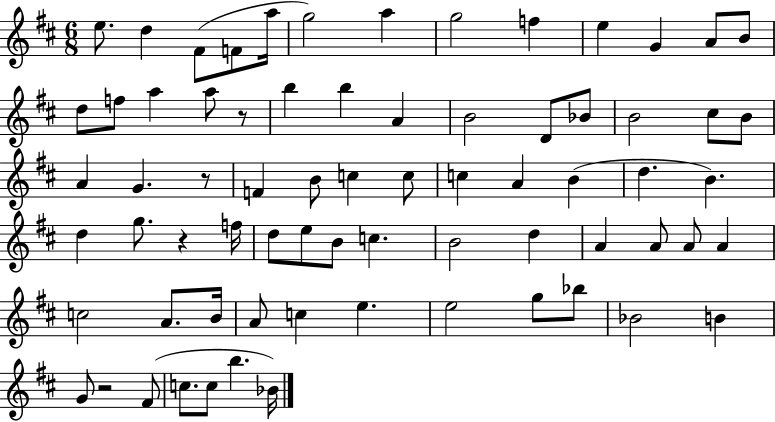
E5/e. D5/q F#4/e F4/e A5/s G5/h A5/q G5/h F5/q E5/q G4/q A4/e B4/e D5/e F5/e A5/q A5/e R/e B5/q B5/q A4/q B4/h D4/e Bb4/e B4/h C#5/e B4/e A4/q G4/q. R/e F4/q B4/e C5/q C5/e C5/q A4/q B4/q D5/q. B4/q. D5/q G5/e. R/q F5/s D5/e E5/e B4/e C5/q. B4/h D5/q A4/q A4/e A4/e A4/q C5/h A4/e. B4/s A4/e C5/q E5/q. E5/h G5/e Bb5/e Bb4/h B4/q G4/e R/h F#4/e C5/e. C5/e B5/q. Bb4/s